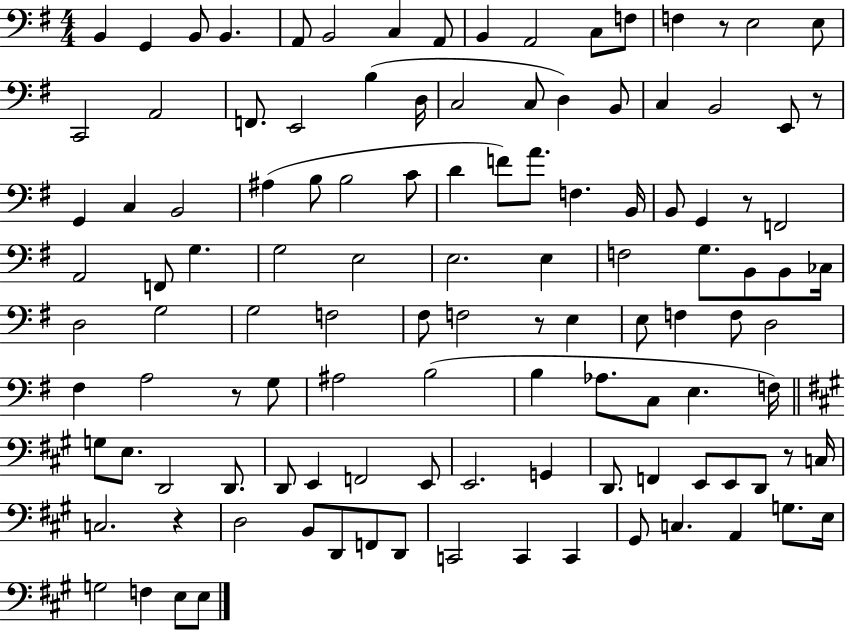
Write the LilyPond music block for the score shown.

{
  \clef bass
  \numericTimeSignature
  \time 4/4
  \key g \major
  b,4 g,4 b,8 b,4. | a,8 b,2 c4 a,8 | b,4 a,2 c8 f8 | f4 r8 e2 e8 | \break c,2 a,2 | f,8. e,2 b4( d16 | c2 c8 d4) b,8 | c4 b,2 e,8 r8 | \break g,4 c4 b,2 | ais4( b8 b2 c'8 | d'4 f'8) a'8. f4. b,16 | b,8 g,4 r8 f,2 | \break a,2 f,8 g4. | g2 e2 | e2. e4 | f2 g8. b,8 b,8 ces16 | \break d2 g2 | g2 f2 | fis8 f2 r8 e4 | e8 f4 f8 d2 | \break fis4 a2 r8 g8 | ais2 b2( | b4 aes8. c8 e4. f16) | \bar "||" \break \key a \major g8 e8. d,2 d,8. | d,8 e,4 f,2 e,8 | e,2. g,4 | d,8. f,4 e,8 e,8 d,8 r8 c16 | \break c2. r4 | d2 b,8 d,8 f,8 d,8 | c,2 c,4 c,4 | gis,8 c4. a,4 g8. e16 | \break g2 f4 e8 e8 | \bar "|."
}